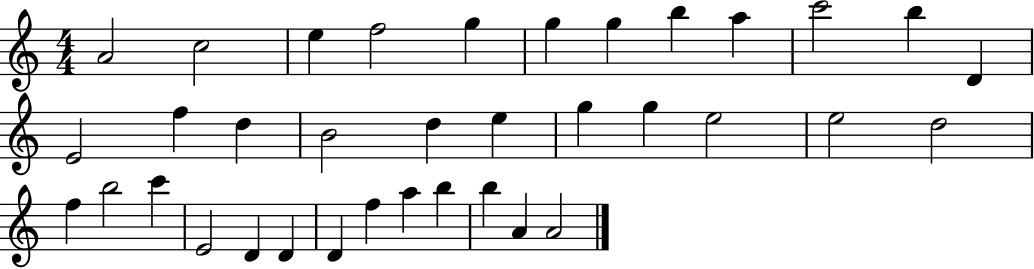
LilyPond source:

{
  \clef treble
  \numericTimeSignature
  \time 4/4
  \key c \major
  a'2 c''2 | e''4 f''2 g''4 | g''4 g''4 b''4 a''4 | c'''2 b''4 d'4 | \break e'2 f''4 d''4 | b'2 d''4 e''4 | g''4 g''4 e''2 | e''2 d''2 | \break f''4 b''2 c'''4 | e'2 d'4 d'4 | d'4 f''4 a''4 b''4 | b''4 a'4 a'2 | \break \bar "|."
}